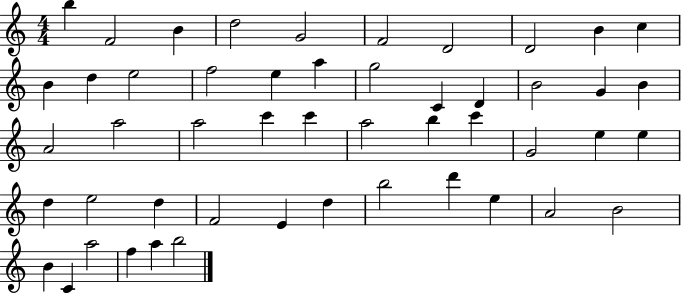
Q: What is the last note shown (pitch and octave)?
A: B5